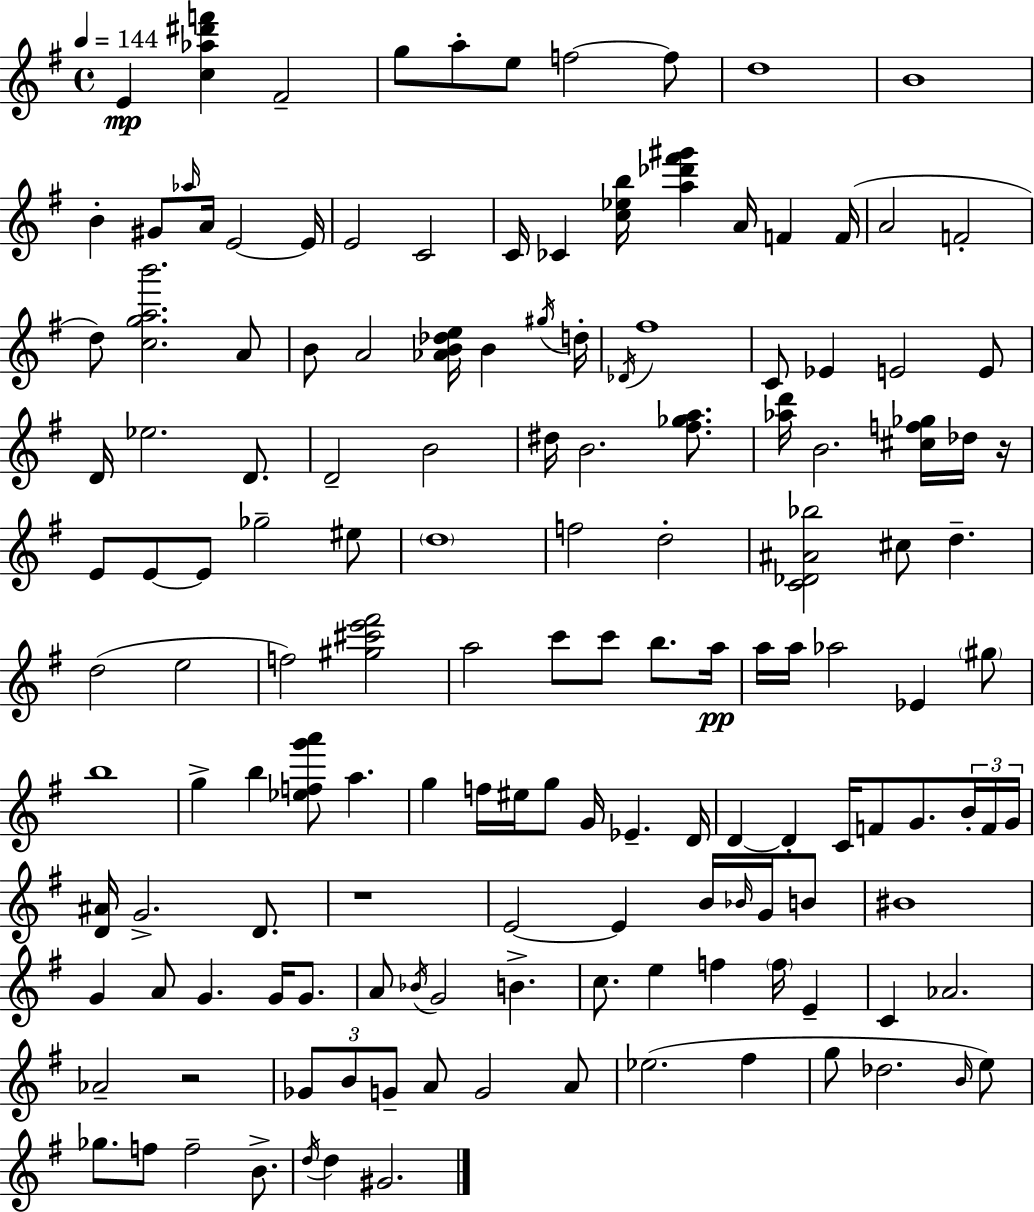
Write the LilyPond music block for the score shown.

{
  \clef treble
  \time 4/4
  \defaultTimeSignature
  \key e \minor
  \tempo 4 = 144
  e'4\mp <c'' aes'' dis''' f'''>4 fis'2-- | g''8 a''8-. e''8 f''2~ f''8 | d''1 | b'1 | \break b'4-. gis'8 \grace { aes''16 } a'16 e'2~ e'16 | e'2 c'2 | c'16 ces'4 <c'' ees'' b''>16 <a'' des''' fis''' gis'''>4 a'16 f'4 f'16( | a'2 f'2-. | \break d''8) <c'' g'' a'' b'''>2. a'8 | b'8 a'2 <aes' b' des'' e''>16 b'4 \acciaccatura { gis''16 } d''16-. | \acciaccatura { des'16 } fis''1 | c'8 ees'4 e'2 e'8 | \break d'16 ees''2. d'8. | d'2-- b'2 | dis''16 b'2. <fis'' ges'' a''>8. | <aes'' d'''>16 b'2. <cis'' f'' ges''>16 des''16 r16 | \break e'8 e'8~ e'8 ges''2-- eis''8 | \parenthesize d''1 | f''2 d''2-. | <c' des' ais' bes''>2 cis''8 d''4.-- | \break d''2( e''2 | f''2) <gis'' cis''' e''' fis'''>2 | a''2 c'''8 c'''8 b''8. a''16\pp | a''16 a''16 aes''2 ees'4 \parenthesize gis''8 | \break b''1 | g''4-> b''4 <ees'' f'' g''' a'''>8 a''4. | g''4 f''16 eis''16 g''8 g'16 ees'4.-- d'16 | d'4~ d'4-. c'16 f'8 g'8. \tuplet 3/2 { b'16-. f'16 g'16 } | \break <d' ais'>16 g'2.-> d'8. | r1 | e'2~ e'4 b'16 \grace { bes'16 } g'16 b'8 | bis'1 | \break g'4 a'8 g'4. g'16 g'8. | a'8 \acciaccatura { bes'16 } g'2 b'4.-> | c''8. e''4 f''4 \parenthesize f''16 e'4-- | c'4 aes'2. | \break aes'2-- r2 | \tuplet 3/2 { ges'8 b'8 g'8-- } a'8 g'2 a'8 | ees''2.( fis''4 | g''8 des''2. \grace { b'16 } e''8) | \break ges''8. f''8 f''2-- b'8.-> | \acciaccatura { d''16 } d''4 gis'2. | \bar "|."
}